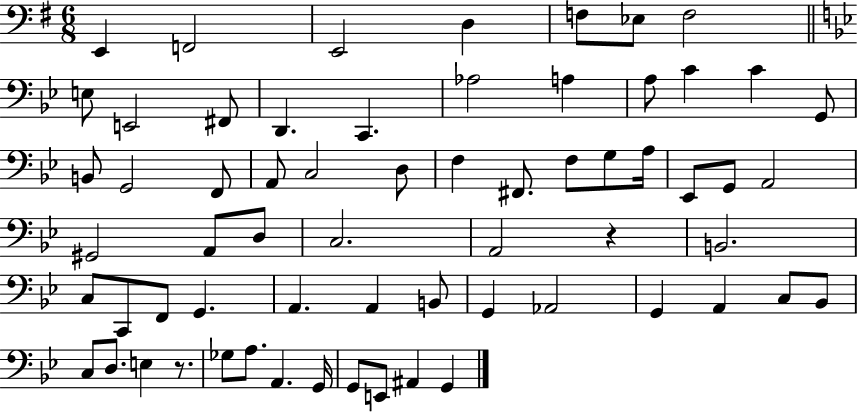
X:1
T:
M:6/8
L:1/8
K:G clef=bass
E,,2 =F,,4 | E,,4 D,2 | =F, _E, =F,4 ||
K:Bb clef=bass
=E, =E,,4 ^F,, | D,,3 C,,3 | _A,4 =A,2 | A, C2 C2 G,, |
=B,, G,,4 F,, | A,, C,4 D, | F,2 ^F,,3/2 =F, G, A,/2 | E,, G,, A,,4 |
^G,,4 A,, D, | C,6 | A,,4 z2 | =B,,6 |
C, C,, F,, G,,3 | A,,3 A,,2 =B,, | G,,2 _A,,4 | G,,2 A,,2 C, B,, |
C, D,3/2 =E,2 z3/2 | _G, A,3/2 A,,3 =G,,/2 | G,, =E,, ^A,,2 G,,2 |]